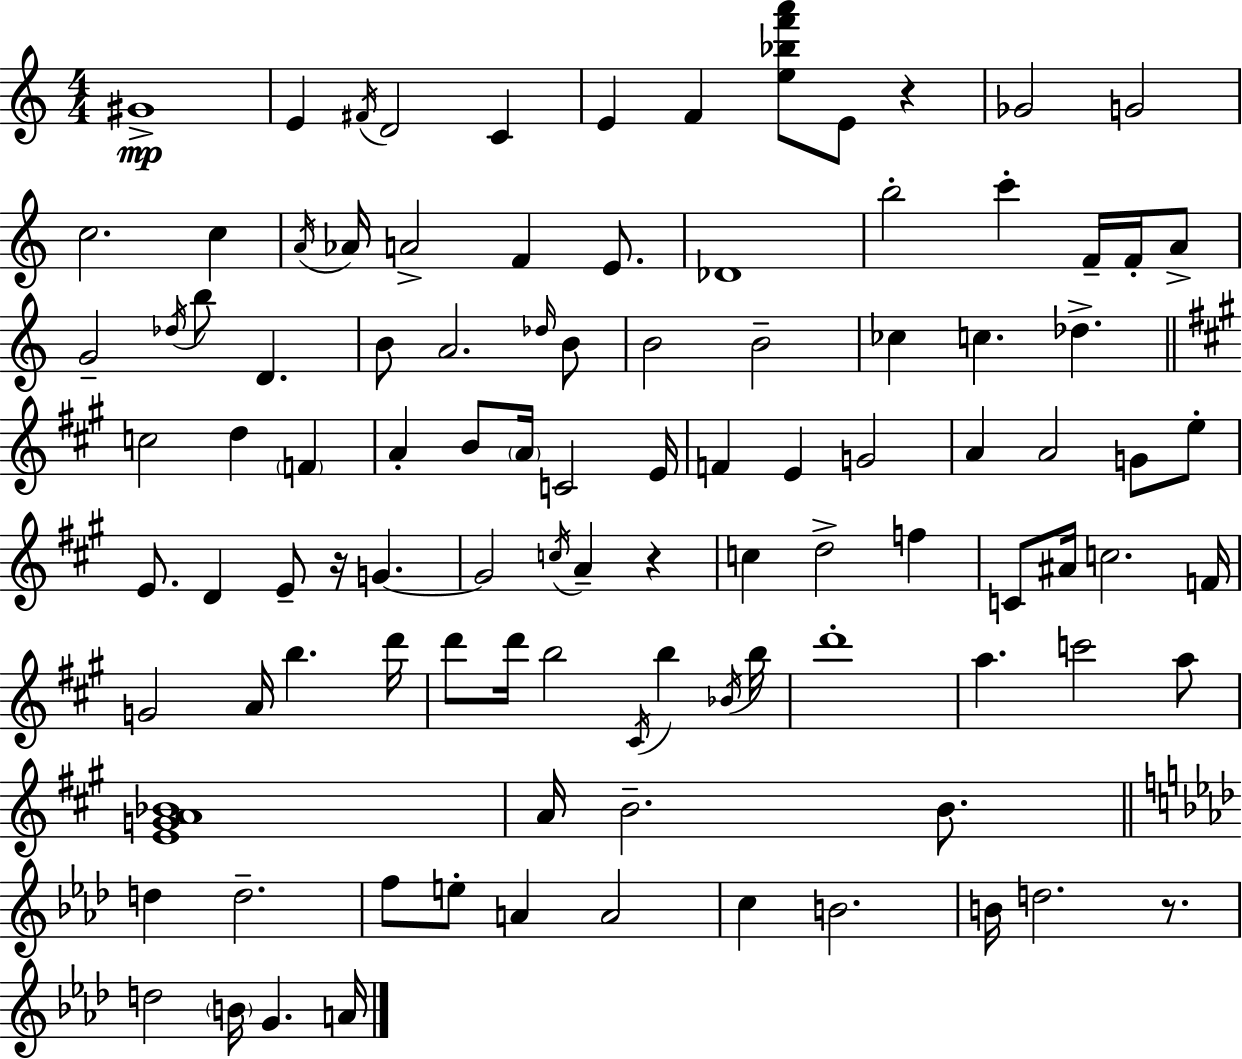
X:1
T:
M:4/4
L:1/8
K:C
!mp!!accent!^G8 | E2 {/^F/2} D4 C2 | E2 F2 [e_bf'a'] E z2 | _G4 =G4 |
c6 c2 | {/A/2} _A/2 !accent!=A4 F2 E3/2 | _D8 | .b4 .c'2 !tenuto!F/2 .F/2 !accent!A |
!tenuto!G4 {/_d/2} b =D3 | B A6 {_d/2} B | B4 !tenuto!B4 | _c2 =c3 !accent!_d3 ||
K:A
=c4 d2 =F2 | .A2 B A/2 =C4 E/2 | =F2 E2 =G4 | A2 A4 =G .e |
E3/2 D2 !tenuto!E z/2 =G3- | =G4 {/=c/2} !tenuto!A2 z2 | =c2 !accent!d4 =f2 | =C ^A/2 =c6 =F/2 |
=G4 A/2 b3 d'/2 | d' d'/2 b4 {/C/2} b2 {/_B/2} =b/2 | .d'8 | a3 =c'4 a |
[E=GA_B]8 | A/2 !tenuto!B6 B3/2 ||
K:Ab
=d2 !tenuto!=d6 | f .=e =A2 =A4 | c2 =B6 | =B/2 =d6 z3/2 |
=d4 =B/2 G3 =A/2 |]